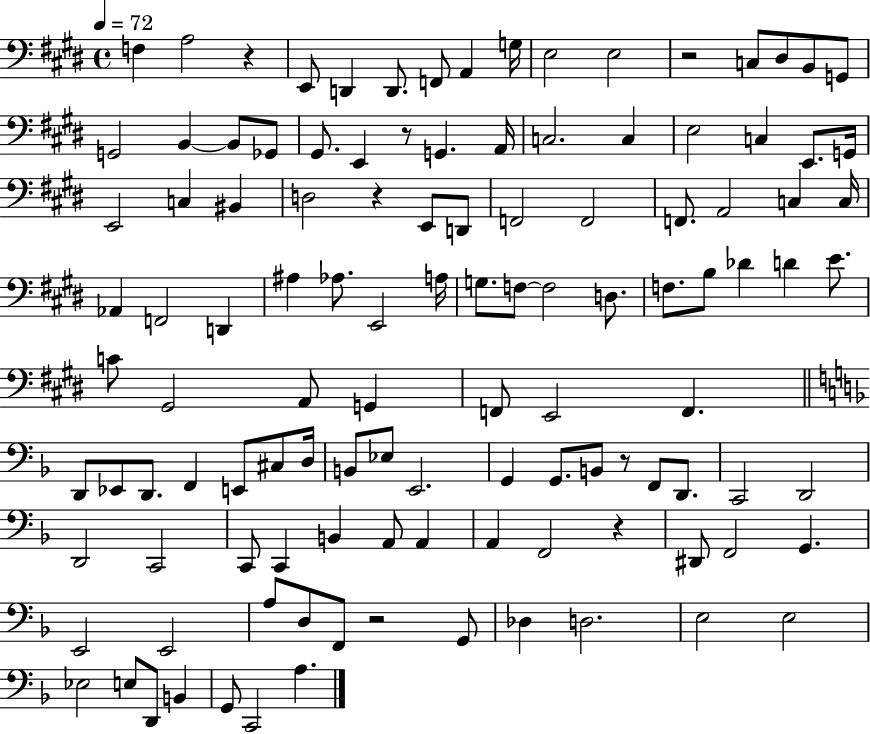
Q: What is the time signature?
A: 4/4